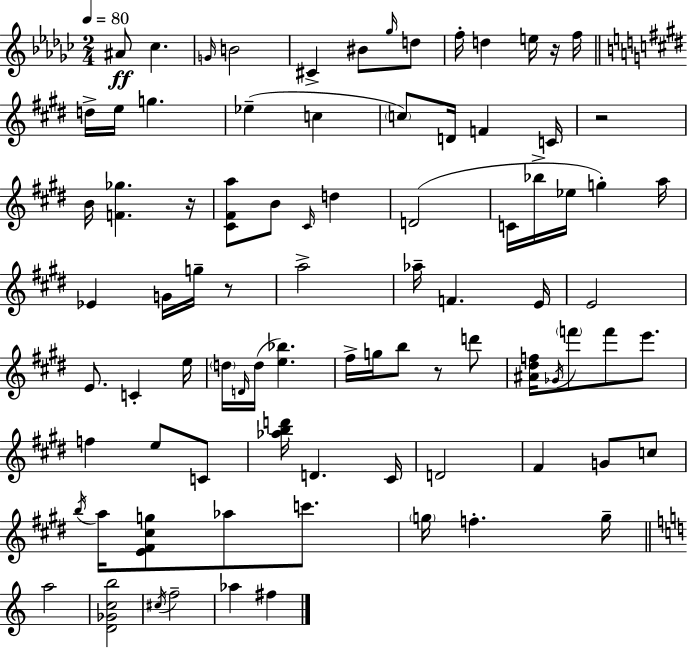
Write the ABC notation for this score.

X:1
T:
M:2/4
L:1/8
Q:1/4=80
K:Ebm
!ff!^A c3 | {=G/2} =B4 | !accent!^C2 ^B {g/2} =d | .f/2 =d2 =e/2 z/2 f/2 ||
K:E
!accent!=d/2 e/2 =g3 | (!tenuto!_e2 =c2 | =c) =D/2 =F2 =C/2 | z4 |
B/2 [=F_g]3 z/2 | [CFa] B {C/2} =d2 | (=D4 | =C/2 !accent!_b/2 _e/2 .=g2) a/2 |
_E2 =G/2 !tenuto!=g/2 z | !accent!a4 | !tenuto!_a/2 =F3 E/2 | E4 |
E3/2 .=C2 e/2 | =d/2 {=D/2} (=d/2 [e_b]3) | !accent!f/2 =g/2 b z =d' | [^Ad=f]/2 {/_G/2} =f' =f' e'3/2 |
=f2 e =C | [_ab=d']/2 =D3 C/2 | =D4 | F2 =G =c |
{/b/2} a/2 [EFc=g] _a =c'3/2 | =g/2 .=f3 !tenuto!=g/2 ||
K:Am
a4 | [D_Gcb]4 | {/^c/2} !tenuto!f4 | _a2 ^f2 |]